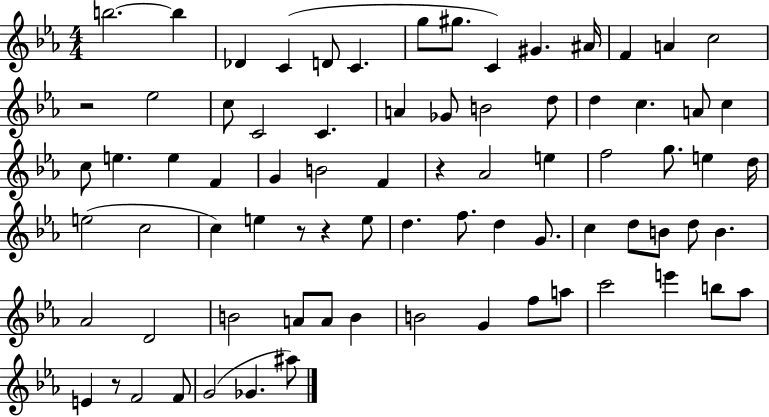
B5/h. B5/q Db4/q C4/q D4/e C4/q. G5/e G#5/e. C4/q G#4/q. A#4/s F4/q A4/q C5/h R/h Eb5/h C5/e C4/h C4/q. A4/q Gb4/e B4/h D5/e D5/q C5/q. A4/e C5/q C5/e E5/q. E5/q F4/q G4/q B4/h F4/q R/q Ab4/h E5/q F5/h G5/e. E5/q D5/s E5/h C5/h C5/q E5/q R/e R/q E5/e D5/q. F5/e. D5/q G4/e. C5/q D5/e B4/e D5/e B4/q. Ab4/h D4/h B4/h A4/e A4/e B4/q B4/h G4/q F5/e A5/e C6/h E6/q B5/e Ab5/e E4/q R/e F4/h F4/e G4/h Gb4/q. A#5/e